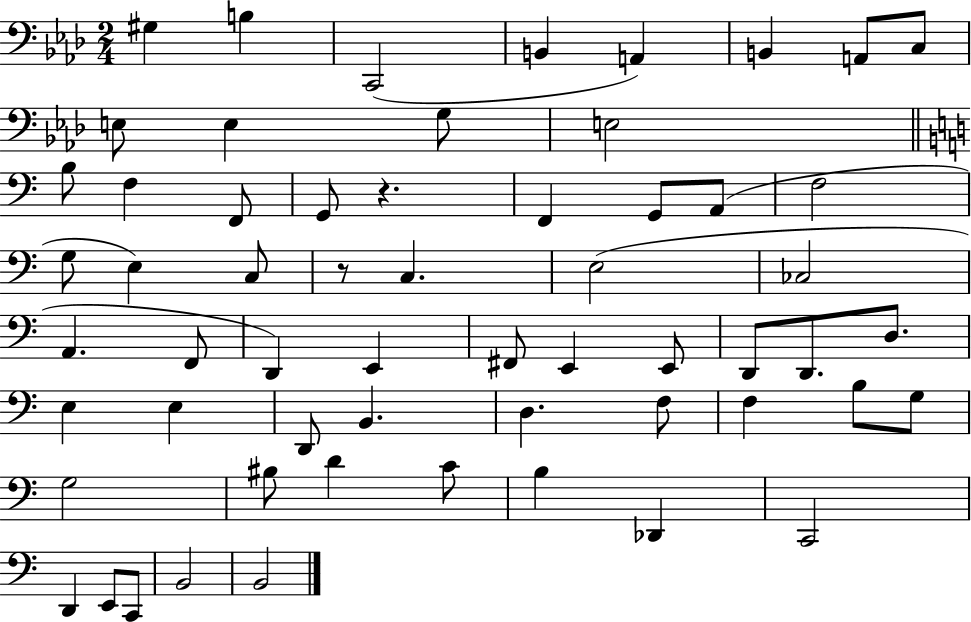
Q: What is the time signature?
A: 2/4